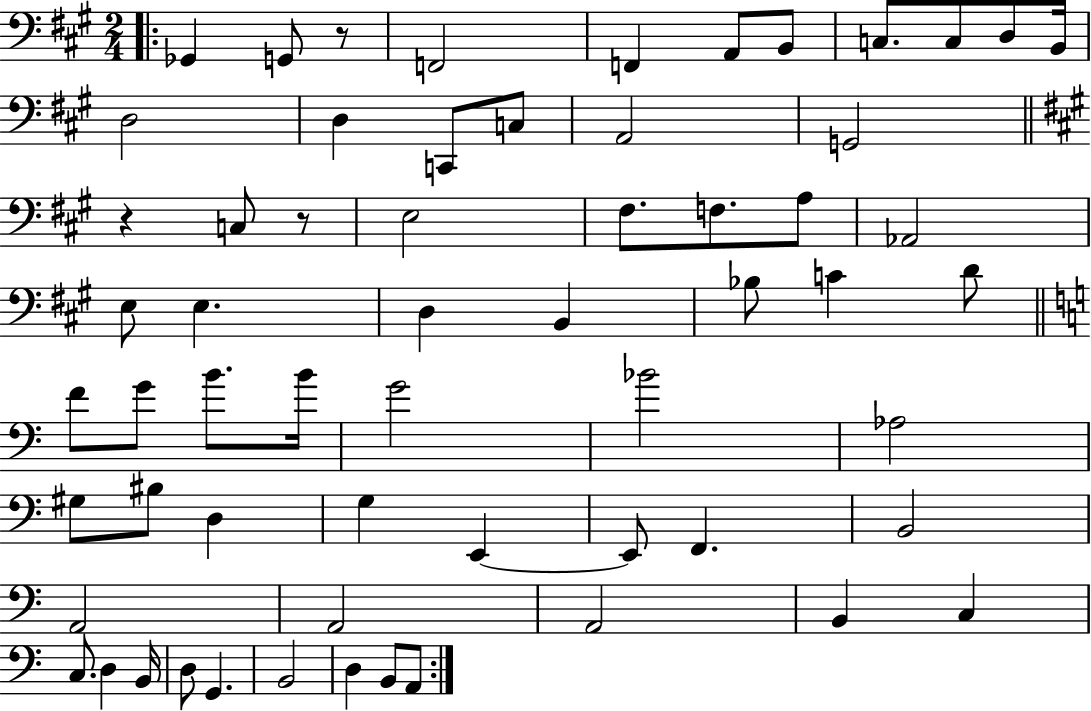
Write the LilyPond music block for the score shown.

{
  \clef bass
  \numericTimeSignature
  \time 2/4
  \key a \major
  \repeat volta 2 { \bar ".|:" ges,4 g,8 r8 | f,2 | f,4 a,8 b,8 | c8. c8 d8 b,16 | \break d2 | d4 c,8 c8 | a,2 | g,2 | \break \bar "||" \break \key a \major r4 c8 r8 | e2 | fis8. f8. a8 | aes,2 | \break e8 e4. | d4 b,4 | bes8 c'4 d'8 | \bar "||" \break \key a \minor f'8 g'8 b'8. b'16 | g'2 | bes'2 | aes2 | \break gis8 bis8 d4 | g4 e,4~ | e,8 f,4. | b,2 | \break a,2 | a,2 | a,2 | b,4 c4 | \break c8. d4 b,16 | d8 g,4. | b,2 | d4 b,8 a,8 | \break }
}